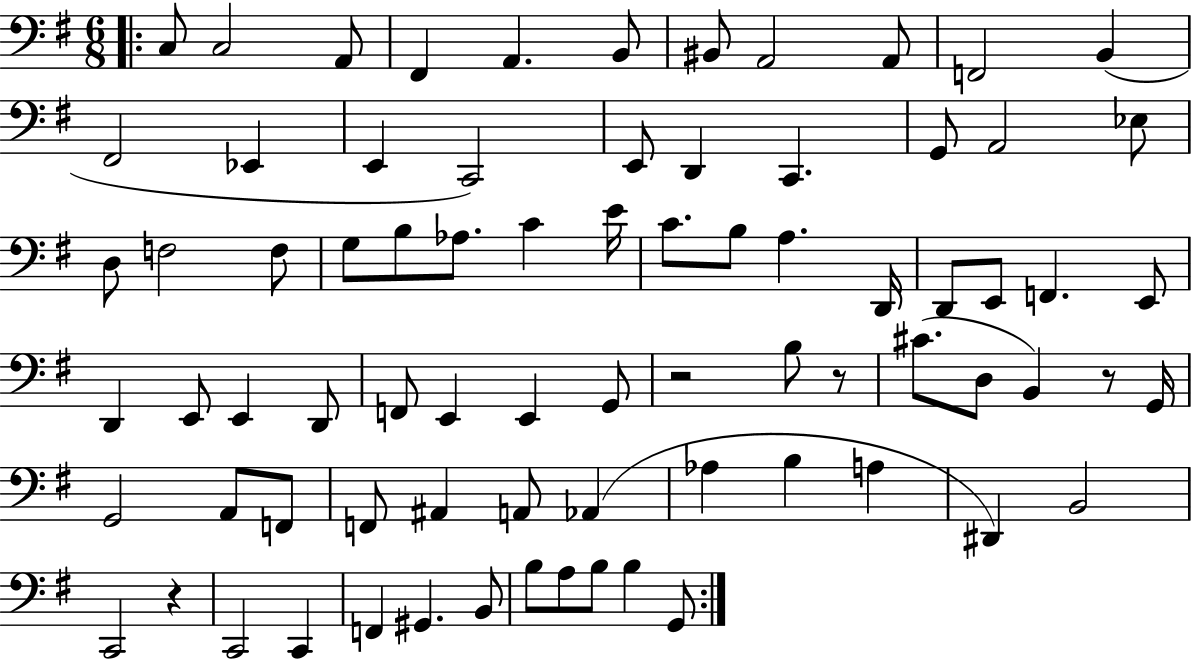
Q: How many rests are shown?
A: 4